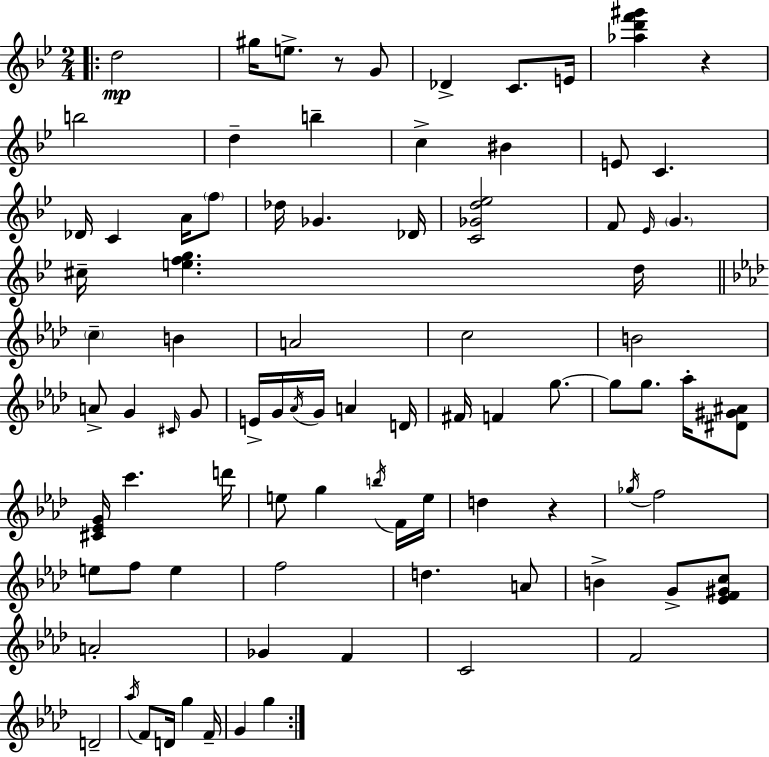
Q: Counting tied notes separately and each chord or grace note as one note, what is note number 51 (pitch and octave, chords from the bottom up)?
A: [D#4,G#4,A#4]